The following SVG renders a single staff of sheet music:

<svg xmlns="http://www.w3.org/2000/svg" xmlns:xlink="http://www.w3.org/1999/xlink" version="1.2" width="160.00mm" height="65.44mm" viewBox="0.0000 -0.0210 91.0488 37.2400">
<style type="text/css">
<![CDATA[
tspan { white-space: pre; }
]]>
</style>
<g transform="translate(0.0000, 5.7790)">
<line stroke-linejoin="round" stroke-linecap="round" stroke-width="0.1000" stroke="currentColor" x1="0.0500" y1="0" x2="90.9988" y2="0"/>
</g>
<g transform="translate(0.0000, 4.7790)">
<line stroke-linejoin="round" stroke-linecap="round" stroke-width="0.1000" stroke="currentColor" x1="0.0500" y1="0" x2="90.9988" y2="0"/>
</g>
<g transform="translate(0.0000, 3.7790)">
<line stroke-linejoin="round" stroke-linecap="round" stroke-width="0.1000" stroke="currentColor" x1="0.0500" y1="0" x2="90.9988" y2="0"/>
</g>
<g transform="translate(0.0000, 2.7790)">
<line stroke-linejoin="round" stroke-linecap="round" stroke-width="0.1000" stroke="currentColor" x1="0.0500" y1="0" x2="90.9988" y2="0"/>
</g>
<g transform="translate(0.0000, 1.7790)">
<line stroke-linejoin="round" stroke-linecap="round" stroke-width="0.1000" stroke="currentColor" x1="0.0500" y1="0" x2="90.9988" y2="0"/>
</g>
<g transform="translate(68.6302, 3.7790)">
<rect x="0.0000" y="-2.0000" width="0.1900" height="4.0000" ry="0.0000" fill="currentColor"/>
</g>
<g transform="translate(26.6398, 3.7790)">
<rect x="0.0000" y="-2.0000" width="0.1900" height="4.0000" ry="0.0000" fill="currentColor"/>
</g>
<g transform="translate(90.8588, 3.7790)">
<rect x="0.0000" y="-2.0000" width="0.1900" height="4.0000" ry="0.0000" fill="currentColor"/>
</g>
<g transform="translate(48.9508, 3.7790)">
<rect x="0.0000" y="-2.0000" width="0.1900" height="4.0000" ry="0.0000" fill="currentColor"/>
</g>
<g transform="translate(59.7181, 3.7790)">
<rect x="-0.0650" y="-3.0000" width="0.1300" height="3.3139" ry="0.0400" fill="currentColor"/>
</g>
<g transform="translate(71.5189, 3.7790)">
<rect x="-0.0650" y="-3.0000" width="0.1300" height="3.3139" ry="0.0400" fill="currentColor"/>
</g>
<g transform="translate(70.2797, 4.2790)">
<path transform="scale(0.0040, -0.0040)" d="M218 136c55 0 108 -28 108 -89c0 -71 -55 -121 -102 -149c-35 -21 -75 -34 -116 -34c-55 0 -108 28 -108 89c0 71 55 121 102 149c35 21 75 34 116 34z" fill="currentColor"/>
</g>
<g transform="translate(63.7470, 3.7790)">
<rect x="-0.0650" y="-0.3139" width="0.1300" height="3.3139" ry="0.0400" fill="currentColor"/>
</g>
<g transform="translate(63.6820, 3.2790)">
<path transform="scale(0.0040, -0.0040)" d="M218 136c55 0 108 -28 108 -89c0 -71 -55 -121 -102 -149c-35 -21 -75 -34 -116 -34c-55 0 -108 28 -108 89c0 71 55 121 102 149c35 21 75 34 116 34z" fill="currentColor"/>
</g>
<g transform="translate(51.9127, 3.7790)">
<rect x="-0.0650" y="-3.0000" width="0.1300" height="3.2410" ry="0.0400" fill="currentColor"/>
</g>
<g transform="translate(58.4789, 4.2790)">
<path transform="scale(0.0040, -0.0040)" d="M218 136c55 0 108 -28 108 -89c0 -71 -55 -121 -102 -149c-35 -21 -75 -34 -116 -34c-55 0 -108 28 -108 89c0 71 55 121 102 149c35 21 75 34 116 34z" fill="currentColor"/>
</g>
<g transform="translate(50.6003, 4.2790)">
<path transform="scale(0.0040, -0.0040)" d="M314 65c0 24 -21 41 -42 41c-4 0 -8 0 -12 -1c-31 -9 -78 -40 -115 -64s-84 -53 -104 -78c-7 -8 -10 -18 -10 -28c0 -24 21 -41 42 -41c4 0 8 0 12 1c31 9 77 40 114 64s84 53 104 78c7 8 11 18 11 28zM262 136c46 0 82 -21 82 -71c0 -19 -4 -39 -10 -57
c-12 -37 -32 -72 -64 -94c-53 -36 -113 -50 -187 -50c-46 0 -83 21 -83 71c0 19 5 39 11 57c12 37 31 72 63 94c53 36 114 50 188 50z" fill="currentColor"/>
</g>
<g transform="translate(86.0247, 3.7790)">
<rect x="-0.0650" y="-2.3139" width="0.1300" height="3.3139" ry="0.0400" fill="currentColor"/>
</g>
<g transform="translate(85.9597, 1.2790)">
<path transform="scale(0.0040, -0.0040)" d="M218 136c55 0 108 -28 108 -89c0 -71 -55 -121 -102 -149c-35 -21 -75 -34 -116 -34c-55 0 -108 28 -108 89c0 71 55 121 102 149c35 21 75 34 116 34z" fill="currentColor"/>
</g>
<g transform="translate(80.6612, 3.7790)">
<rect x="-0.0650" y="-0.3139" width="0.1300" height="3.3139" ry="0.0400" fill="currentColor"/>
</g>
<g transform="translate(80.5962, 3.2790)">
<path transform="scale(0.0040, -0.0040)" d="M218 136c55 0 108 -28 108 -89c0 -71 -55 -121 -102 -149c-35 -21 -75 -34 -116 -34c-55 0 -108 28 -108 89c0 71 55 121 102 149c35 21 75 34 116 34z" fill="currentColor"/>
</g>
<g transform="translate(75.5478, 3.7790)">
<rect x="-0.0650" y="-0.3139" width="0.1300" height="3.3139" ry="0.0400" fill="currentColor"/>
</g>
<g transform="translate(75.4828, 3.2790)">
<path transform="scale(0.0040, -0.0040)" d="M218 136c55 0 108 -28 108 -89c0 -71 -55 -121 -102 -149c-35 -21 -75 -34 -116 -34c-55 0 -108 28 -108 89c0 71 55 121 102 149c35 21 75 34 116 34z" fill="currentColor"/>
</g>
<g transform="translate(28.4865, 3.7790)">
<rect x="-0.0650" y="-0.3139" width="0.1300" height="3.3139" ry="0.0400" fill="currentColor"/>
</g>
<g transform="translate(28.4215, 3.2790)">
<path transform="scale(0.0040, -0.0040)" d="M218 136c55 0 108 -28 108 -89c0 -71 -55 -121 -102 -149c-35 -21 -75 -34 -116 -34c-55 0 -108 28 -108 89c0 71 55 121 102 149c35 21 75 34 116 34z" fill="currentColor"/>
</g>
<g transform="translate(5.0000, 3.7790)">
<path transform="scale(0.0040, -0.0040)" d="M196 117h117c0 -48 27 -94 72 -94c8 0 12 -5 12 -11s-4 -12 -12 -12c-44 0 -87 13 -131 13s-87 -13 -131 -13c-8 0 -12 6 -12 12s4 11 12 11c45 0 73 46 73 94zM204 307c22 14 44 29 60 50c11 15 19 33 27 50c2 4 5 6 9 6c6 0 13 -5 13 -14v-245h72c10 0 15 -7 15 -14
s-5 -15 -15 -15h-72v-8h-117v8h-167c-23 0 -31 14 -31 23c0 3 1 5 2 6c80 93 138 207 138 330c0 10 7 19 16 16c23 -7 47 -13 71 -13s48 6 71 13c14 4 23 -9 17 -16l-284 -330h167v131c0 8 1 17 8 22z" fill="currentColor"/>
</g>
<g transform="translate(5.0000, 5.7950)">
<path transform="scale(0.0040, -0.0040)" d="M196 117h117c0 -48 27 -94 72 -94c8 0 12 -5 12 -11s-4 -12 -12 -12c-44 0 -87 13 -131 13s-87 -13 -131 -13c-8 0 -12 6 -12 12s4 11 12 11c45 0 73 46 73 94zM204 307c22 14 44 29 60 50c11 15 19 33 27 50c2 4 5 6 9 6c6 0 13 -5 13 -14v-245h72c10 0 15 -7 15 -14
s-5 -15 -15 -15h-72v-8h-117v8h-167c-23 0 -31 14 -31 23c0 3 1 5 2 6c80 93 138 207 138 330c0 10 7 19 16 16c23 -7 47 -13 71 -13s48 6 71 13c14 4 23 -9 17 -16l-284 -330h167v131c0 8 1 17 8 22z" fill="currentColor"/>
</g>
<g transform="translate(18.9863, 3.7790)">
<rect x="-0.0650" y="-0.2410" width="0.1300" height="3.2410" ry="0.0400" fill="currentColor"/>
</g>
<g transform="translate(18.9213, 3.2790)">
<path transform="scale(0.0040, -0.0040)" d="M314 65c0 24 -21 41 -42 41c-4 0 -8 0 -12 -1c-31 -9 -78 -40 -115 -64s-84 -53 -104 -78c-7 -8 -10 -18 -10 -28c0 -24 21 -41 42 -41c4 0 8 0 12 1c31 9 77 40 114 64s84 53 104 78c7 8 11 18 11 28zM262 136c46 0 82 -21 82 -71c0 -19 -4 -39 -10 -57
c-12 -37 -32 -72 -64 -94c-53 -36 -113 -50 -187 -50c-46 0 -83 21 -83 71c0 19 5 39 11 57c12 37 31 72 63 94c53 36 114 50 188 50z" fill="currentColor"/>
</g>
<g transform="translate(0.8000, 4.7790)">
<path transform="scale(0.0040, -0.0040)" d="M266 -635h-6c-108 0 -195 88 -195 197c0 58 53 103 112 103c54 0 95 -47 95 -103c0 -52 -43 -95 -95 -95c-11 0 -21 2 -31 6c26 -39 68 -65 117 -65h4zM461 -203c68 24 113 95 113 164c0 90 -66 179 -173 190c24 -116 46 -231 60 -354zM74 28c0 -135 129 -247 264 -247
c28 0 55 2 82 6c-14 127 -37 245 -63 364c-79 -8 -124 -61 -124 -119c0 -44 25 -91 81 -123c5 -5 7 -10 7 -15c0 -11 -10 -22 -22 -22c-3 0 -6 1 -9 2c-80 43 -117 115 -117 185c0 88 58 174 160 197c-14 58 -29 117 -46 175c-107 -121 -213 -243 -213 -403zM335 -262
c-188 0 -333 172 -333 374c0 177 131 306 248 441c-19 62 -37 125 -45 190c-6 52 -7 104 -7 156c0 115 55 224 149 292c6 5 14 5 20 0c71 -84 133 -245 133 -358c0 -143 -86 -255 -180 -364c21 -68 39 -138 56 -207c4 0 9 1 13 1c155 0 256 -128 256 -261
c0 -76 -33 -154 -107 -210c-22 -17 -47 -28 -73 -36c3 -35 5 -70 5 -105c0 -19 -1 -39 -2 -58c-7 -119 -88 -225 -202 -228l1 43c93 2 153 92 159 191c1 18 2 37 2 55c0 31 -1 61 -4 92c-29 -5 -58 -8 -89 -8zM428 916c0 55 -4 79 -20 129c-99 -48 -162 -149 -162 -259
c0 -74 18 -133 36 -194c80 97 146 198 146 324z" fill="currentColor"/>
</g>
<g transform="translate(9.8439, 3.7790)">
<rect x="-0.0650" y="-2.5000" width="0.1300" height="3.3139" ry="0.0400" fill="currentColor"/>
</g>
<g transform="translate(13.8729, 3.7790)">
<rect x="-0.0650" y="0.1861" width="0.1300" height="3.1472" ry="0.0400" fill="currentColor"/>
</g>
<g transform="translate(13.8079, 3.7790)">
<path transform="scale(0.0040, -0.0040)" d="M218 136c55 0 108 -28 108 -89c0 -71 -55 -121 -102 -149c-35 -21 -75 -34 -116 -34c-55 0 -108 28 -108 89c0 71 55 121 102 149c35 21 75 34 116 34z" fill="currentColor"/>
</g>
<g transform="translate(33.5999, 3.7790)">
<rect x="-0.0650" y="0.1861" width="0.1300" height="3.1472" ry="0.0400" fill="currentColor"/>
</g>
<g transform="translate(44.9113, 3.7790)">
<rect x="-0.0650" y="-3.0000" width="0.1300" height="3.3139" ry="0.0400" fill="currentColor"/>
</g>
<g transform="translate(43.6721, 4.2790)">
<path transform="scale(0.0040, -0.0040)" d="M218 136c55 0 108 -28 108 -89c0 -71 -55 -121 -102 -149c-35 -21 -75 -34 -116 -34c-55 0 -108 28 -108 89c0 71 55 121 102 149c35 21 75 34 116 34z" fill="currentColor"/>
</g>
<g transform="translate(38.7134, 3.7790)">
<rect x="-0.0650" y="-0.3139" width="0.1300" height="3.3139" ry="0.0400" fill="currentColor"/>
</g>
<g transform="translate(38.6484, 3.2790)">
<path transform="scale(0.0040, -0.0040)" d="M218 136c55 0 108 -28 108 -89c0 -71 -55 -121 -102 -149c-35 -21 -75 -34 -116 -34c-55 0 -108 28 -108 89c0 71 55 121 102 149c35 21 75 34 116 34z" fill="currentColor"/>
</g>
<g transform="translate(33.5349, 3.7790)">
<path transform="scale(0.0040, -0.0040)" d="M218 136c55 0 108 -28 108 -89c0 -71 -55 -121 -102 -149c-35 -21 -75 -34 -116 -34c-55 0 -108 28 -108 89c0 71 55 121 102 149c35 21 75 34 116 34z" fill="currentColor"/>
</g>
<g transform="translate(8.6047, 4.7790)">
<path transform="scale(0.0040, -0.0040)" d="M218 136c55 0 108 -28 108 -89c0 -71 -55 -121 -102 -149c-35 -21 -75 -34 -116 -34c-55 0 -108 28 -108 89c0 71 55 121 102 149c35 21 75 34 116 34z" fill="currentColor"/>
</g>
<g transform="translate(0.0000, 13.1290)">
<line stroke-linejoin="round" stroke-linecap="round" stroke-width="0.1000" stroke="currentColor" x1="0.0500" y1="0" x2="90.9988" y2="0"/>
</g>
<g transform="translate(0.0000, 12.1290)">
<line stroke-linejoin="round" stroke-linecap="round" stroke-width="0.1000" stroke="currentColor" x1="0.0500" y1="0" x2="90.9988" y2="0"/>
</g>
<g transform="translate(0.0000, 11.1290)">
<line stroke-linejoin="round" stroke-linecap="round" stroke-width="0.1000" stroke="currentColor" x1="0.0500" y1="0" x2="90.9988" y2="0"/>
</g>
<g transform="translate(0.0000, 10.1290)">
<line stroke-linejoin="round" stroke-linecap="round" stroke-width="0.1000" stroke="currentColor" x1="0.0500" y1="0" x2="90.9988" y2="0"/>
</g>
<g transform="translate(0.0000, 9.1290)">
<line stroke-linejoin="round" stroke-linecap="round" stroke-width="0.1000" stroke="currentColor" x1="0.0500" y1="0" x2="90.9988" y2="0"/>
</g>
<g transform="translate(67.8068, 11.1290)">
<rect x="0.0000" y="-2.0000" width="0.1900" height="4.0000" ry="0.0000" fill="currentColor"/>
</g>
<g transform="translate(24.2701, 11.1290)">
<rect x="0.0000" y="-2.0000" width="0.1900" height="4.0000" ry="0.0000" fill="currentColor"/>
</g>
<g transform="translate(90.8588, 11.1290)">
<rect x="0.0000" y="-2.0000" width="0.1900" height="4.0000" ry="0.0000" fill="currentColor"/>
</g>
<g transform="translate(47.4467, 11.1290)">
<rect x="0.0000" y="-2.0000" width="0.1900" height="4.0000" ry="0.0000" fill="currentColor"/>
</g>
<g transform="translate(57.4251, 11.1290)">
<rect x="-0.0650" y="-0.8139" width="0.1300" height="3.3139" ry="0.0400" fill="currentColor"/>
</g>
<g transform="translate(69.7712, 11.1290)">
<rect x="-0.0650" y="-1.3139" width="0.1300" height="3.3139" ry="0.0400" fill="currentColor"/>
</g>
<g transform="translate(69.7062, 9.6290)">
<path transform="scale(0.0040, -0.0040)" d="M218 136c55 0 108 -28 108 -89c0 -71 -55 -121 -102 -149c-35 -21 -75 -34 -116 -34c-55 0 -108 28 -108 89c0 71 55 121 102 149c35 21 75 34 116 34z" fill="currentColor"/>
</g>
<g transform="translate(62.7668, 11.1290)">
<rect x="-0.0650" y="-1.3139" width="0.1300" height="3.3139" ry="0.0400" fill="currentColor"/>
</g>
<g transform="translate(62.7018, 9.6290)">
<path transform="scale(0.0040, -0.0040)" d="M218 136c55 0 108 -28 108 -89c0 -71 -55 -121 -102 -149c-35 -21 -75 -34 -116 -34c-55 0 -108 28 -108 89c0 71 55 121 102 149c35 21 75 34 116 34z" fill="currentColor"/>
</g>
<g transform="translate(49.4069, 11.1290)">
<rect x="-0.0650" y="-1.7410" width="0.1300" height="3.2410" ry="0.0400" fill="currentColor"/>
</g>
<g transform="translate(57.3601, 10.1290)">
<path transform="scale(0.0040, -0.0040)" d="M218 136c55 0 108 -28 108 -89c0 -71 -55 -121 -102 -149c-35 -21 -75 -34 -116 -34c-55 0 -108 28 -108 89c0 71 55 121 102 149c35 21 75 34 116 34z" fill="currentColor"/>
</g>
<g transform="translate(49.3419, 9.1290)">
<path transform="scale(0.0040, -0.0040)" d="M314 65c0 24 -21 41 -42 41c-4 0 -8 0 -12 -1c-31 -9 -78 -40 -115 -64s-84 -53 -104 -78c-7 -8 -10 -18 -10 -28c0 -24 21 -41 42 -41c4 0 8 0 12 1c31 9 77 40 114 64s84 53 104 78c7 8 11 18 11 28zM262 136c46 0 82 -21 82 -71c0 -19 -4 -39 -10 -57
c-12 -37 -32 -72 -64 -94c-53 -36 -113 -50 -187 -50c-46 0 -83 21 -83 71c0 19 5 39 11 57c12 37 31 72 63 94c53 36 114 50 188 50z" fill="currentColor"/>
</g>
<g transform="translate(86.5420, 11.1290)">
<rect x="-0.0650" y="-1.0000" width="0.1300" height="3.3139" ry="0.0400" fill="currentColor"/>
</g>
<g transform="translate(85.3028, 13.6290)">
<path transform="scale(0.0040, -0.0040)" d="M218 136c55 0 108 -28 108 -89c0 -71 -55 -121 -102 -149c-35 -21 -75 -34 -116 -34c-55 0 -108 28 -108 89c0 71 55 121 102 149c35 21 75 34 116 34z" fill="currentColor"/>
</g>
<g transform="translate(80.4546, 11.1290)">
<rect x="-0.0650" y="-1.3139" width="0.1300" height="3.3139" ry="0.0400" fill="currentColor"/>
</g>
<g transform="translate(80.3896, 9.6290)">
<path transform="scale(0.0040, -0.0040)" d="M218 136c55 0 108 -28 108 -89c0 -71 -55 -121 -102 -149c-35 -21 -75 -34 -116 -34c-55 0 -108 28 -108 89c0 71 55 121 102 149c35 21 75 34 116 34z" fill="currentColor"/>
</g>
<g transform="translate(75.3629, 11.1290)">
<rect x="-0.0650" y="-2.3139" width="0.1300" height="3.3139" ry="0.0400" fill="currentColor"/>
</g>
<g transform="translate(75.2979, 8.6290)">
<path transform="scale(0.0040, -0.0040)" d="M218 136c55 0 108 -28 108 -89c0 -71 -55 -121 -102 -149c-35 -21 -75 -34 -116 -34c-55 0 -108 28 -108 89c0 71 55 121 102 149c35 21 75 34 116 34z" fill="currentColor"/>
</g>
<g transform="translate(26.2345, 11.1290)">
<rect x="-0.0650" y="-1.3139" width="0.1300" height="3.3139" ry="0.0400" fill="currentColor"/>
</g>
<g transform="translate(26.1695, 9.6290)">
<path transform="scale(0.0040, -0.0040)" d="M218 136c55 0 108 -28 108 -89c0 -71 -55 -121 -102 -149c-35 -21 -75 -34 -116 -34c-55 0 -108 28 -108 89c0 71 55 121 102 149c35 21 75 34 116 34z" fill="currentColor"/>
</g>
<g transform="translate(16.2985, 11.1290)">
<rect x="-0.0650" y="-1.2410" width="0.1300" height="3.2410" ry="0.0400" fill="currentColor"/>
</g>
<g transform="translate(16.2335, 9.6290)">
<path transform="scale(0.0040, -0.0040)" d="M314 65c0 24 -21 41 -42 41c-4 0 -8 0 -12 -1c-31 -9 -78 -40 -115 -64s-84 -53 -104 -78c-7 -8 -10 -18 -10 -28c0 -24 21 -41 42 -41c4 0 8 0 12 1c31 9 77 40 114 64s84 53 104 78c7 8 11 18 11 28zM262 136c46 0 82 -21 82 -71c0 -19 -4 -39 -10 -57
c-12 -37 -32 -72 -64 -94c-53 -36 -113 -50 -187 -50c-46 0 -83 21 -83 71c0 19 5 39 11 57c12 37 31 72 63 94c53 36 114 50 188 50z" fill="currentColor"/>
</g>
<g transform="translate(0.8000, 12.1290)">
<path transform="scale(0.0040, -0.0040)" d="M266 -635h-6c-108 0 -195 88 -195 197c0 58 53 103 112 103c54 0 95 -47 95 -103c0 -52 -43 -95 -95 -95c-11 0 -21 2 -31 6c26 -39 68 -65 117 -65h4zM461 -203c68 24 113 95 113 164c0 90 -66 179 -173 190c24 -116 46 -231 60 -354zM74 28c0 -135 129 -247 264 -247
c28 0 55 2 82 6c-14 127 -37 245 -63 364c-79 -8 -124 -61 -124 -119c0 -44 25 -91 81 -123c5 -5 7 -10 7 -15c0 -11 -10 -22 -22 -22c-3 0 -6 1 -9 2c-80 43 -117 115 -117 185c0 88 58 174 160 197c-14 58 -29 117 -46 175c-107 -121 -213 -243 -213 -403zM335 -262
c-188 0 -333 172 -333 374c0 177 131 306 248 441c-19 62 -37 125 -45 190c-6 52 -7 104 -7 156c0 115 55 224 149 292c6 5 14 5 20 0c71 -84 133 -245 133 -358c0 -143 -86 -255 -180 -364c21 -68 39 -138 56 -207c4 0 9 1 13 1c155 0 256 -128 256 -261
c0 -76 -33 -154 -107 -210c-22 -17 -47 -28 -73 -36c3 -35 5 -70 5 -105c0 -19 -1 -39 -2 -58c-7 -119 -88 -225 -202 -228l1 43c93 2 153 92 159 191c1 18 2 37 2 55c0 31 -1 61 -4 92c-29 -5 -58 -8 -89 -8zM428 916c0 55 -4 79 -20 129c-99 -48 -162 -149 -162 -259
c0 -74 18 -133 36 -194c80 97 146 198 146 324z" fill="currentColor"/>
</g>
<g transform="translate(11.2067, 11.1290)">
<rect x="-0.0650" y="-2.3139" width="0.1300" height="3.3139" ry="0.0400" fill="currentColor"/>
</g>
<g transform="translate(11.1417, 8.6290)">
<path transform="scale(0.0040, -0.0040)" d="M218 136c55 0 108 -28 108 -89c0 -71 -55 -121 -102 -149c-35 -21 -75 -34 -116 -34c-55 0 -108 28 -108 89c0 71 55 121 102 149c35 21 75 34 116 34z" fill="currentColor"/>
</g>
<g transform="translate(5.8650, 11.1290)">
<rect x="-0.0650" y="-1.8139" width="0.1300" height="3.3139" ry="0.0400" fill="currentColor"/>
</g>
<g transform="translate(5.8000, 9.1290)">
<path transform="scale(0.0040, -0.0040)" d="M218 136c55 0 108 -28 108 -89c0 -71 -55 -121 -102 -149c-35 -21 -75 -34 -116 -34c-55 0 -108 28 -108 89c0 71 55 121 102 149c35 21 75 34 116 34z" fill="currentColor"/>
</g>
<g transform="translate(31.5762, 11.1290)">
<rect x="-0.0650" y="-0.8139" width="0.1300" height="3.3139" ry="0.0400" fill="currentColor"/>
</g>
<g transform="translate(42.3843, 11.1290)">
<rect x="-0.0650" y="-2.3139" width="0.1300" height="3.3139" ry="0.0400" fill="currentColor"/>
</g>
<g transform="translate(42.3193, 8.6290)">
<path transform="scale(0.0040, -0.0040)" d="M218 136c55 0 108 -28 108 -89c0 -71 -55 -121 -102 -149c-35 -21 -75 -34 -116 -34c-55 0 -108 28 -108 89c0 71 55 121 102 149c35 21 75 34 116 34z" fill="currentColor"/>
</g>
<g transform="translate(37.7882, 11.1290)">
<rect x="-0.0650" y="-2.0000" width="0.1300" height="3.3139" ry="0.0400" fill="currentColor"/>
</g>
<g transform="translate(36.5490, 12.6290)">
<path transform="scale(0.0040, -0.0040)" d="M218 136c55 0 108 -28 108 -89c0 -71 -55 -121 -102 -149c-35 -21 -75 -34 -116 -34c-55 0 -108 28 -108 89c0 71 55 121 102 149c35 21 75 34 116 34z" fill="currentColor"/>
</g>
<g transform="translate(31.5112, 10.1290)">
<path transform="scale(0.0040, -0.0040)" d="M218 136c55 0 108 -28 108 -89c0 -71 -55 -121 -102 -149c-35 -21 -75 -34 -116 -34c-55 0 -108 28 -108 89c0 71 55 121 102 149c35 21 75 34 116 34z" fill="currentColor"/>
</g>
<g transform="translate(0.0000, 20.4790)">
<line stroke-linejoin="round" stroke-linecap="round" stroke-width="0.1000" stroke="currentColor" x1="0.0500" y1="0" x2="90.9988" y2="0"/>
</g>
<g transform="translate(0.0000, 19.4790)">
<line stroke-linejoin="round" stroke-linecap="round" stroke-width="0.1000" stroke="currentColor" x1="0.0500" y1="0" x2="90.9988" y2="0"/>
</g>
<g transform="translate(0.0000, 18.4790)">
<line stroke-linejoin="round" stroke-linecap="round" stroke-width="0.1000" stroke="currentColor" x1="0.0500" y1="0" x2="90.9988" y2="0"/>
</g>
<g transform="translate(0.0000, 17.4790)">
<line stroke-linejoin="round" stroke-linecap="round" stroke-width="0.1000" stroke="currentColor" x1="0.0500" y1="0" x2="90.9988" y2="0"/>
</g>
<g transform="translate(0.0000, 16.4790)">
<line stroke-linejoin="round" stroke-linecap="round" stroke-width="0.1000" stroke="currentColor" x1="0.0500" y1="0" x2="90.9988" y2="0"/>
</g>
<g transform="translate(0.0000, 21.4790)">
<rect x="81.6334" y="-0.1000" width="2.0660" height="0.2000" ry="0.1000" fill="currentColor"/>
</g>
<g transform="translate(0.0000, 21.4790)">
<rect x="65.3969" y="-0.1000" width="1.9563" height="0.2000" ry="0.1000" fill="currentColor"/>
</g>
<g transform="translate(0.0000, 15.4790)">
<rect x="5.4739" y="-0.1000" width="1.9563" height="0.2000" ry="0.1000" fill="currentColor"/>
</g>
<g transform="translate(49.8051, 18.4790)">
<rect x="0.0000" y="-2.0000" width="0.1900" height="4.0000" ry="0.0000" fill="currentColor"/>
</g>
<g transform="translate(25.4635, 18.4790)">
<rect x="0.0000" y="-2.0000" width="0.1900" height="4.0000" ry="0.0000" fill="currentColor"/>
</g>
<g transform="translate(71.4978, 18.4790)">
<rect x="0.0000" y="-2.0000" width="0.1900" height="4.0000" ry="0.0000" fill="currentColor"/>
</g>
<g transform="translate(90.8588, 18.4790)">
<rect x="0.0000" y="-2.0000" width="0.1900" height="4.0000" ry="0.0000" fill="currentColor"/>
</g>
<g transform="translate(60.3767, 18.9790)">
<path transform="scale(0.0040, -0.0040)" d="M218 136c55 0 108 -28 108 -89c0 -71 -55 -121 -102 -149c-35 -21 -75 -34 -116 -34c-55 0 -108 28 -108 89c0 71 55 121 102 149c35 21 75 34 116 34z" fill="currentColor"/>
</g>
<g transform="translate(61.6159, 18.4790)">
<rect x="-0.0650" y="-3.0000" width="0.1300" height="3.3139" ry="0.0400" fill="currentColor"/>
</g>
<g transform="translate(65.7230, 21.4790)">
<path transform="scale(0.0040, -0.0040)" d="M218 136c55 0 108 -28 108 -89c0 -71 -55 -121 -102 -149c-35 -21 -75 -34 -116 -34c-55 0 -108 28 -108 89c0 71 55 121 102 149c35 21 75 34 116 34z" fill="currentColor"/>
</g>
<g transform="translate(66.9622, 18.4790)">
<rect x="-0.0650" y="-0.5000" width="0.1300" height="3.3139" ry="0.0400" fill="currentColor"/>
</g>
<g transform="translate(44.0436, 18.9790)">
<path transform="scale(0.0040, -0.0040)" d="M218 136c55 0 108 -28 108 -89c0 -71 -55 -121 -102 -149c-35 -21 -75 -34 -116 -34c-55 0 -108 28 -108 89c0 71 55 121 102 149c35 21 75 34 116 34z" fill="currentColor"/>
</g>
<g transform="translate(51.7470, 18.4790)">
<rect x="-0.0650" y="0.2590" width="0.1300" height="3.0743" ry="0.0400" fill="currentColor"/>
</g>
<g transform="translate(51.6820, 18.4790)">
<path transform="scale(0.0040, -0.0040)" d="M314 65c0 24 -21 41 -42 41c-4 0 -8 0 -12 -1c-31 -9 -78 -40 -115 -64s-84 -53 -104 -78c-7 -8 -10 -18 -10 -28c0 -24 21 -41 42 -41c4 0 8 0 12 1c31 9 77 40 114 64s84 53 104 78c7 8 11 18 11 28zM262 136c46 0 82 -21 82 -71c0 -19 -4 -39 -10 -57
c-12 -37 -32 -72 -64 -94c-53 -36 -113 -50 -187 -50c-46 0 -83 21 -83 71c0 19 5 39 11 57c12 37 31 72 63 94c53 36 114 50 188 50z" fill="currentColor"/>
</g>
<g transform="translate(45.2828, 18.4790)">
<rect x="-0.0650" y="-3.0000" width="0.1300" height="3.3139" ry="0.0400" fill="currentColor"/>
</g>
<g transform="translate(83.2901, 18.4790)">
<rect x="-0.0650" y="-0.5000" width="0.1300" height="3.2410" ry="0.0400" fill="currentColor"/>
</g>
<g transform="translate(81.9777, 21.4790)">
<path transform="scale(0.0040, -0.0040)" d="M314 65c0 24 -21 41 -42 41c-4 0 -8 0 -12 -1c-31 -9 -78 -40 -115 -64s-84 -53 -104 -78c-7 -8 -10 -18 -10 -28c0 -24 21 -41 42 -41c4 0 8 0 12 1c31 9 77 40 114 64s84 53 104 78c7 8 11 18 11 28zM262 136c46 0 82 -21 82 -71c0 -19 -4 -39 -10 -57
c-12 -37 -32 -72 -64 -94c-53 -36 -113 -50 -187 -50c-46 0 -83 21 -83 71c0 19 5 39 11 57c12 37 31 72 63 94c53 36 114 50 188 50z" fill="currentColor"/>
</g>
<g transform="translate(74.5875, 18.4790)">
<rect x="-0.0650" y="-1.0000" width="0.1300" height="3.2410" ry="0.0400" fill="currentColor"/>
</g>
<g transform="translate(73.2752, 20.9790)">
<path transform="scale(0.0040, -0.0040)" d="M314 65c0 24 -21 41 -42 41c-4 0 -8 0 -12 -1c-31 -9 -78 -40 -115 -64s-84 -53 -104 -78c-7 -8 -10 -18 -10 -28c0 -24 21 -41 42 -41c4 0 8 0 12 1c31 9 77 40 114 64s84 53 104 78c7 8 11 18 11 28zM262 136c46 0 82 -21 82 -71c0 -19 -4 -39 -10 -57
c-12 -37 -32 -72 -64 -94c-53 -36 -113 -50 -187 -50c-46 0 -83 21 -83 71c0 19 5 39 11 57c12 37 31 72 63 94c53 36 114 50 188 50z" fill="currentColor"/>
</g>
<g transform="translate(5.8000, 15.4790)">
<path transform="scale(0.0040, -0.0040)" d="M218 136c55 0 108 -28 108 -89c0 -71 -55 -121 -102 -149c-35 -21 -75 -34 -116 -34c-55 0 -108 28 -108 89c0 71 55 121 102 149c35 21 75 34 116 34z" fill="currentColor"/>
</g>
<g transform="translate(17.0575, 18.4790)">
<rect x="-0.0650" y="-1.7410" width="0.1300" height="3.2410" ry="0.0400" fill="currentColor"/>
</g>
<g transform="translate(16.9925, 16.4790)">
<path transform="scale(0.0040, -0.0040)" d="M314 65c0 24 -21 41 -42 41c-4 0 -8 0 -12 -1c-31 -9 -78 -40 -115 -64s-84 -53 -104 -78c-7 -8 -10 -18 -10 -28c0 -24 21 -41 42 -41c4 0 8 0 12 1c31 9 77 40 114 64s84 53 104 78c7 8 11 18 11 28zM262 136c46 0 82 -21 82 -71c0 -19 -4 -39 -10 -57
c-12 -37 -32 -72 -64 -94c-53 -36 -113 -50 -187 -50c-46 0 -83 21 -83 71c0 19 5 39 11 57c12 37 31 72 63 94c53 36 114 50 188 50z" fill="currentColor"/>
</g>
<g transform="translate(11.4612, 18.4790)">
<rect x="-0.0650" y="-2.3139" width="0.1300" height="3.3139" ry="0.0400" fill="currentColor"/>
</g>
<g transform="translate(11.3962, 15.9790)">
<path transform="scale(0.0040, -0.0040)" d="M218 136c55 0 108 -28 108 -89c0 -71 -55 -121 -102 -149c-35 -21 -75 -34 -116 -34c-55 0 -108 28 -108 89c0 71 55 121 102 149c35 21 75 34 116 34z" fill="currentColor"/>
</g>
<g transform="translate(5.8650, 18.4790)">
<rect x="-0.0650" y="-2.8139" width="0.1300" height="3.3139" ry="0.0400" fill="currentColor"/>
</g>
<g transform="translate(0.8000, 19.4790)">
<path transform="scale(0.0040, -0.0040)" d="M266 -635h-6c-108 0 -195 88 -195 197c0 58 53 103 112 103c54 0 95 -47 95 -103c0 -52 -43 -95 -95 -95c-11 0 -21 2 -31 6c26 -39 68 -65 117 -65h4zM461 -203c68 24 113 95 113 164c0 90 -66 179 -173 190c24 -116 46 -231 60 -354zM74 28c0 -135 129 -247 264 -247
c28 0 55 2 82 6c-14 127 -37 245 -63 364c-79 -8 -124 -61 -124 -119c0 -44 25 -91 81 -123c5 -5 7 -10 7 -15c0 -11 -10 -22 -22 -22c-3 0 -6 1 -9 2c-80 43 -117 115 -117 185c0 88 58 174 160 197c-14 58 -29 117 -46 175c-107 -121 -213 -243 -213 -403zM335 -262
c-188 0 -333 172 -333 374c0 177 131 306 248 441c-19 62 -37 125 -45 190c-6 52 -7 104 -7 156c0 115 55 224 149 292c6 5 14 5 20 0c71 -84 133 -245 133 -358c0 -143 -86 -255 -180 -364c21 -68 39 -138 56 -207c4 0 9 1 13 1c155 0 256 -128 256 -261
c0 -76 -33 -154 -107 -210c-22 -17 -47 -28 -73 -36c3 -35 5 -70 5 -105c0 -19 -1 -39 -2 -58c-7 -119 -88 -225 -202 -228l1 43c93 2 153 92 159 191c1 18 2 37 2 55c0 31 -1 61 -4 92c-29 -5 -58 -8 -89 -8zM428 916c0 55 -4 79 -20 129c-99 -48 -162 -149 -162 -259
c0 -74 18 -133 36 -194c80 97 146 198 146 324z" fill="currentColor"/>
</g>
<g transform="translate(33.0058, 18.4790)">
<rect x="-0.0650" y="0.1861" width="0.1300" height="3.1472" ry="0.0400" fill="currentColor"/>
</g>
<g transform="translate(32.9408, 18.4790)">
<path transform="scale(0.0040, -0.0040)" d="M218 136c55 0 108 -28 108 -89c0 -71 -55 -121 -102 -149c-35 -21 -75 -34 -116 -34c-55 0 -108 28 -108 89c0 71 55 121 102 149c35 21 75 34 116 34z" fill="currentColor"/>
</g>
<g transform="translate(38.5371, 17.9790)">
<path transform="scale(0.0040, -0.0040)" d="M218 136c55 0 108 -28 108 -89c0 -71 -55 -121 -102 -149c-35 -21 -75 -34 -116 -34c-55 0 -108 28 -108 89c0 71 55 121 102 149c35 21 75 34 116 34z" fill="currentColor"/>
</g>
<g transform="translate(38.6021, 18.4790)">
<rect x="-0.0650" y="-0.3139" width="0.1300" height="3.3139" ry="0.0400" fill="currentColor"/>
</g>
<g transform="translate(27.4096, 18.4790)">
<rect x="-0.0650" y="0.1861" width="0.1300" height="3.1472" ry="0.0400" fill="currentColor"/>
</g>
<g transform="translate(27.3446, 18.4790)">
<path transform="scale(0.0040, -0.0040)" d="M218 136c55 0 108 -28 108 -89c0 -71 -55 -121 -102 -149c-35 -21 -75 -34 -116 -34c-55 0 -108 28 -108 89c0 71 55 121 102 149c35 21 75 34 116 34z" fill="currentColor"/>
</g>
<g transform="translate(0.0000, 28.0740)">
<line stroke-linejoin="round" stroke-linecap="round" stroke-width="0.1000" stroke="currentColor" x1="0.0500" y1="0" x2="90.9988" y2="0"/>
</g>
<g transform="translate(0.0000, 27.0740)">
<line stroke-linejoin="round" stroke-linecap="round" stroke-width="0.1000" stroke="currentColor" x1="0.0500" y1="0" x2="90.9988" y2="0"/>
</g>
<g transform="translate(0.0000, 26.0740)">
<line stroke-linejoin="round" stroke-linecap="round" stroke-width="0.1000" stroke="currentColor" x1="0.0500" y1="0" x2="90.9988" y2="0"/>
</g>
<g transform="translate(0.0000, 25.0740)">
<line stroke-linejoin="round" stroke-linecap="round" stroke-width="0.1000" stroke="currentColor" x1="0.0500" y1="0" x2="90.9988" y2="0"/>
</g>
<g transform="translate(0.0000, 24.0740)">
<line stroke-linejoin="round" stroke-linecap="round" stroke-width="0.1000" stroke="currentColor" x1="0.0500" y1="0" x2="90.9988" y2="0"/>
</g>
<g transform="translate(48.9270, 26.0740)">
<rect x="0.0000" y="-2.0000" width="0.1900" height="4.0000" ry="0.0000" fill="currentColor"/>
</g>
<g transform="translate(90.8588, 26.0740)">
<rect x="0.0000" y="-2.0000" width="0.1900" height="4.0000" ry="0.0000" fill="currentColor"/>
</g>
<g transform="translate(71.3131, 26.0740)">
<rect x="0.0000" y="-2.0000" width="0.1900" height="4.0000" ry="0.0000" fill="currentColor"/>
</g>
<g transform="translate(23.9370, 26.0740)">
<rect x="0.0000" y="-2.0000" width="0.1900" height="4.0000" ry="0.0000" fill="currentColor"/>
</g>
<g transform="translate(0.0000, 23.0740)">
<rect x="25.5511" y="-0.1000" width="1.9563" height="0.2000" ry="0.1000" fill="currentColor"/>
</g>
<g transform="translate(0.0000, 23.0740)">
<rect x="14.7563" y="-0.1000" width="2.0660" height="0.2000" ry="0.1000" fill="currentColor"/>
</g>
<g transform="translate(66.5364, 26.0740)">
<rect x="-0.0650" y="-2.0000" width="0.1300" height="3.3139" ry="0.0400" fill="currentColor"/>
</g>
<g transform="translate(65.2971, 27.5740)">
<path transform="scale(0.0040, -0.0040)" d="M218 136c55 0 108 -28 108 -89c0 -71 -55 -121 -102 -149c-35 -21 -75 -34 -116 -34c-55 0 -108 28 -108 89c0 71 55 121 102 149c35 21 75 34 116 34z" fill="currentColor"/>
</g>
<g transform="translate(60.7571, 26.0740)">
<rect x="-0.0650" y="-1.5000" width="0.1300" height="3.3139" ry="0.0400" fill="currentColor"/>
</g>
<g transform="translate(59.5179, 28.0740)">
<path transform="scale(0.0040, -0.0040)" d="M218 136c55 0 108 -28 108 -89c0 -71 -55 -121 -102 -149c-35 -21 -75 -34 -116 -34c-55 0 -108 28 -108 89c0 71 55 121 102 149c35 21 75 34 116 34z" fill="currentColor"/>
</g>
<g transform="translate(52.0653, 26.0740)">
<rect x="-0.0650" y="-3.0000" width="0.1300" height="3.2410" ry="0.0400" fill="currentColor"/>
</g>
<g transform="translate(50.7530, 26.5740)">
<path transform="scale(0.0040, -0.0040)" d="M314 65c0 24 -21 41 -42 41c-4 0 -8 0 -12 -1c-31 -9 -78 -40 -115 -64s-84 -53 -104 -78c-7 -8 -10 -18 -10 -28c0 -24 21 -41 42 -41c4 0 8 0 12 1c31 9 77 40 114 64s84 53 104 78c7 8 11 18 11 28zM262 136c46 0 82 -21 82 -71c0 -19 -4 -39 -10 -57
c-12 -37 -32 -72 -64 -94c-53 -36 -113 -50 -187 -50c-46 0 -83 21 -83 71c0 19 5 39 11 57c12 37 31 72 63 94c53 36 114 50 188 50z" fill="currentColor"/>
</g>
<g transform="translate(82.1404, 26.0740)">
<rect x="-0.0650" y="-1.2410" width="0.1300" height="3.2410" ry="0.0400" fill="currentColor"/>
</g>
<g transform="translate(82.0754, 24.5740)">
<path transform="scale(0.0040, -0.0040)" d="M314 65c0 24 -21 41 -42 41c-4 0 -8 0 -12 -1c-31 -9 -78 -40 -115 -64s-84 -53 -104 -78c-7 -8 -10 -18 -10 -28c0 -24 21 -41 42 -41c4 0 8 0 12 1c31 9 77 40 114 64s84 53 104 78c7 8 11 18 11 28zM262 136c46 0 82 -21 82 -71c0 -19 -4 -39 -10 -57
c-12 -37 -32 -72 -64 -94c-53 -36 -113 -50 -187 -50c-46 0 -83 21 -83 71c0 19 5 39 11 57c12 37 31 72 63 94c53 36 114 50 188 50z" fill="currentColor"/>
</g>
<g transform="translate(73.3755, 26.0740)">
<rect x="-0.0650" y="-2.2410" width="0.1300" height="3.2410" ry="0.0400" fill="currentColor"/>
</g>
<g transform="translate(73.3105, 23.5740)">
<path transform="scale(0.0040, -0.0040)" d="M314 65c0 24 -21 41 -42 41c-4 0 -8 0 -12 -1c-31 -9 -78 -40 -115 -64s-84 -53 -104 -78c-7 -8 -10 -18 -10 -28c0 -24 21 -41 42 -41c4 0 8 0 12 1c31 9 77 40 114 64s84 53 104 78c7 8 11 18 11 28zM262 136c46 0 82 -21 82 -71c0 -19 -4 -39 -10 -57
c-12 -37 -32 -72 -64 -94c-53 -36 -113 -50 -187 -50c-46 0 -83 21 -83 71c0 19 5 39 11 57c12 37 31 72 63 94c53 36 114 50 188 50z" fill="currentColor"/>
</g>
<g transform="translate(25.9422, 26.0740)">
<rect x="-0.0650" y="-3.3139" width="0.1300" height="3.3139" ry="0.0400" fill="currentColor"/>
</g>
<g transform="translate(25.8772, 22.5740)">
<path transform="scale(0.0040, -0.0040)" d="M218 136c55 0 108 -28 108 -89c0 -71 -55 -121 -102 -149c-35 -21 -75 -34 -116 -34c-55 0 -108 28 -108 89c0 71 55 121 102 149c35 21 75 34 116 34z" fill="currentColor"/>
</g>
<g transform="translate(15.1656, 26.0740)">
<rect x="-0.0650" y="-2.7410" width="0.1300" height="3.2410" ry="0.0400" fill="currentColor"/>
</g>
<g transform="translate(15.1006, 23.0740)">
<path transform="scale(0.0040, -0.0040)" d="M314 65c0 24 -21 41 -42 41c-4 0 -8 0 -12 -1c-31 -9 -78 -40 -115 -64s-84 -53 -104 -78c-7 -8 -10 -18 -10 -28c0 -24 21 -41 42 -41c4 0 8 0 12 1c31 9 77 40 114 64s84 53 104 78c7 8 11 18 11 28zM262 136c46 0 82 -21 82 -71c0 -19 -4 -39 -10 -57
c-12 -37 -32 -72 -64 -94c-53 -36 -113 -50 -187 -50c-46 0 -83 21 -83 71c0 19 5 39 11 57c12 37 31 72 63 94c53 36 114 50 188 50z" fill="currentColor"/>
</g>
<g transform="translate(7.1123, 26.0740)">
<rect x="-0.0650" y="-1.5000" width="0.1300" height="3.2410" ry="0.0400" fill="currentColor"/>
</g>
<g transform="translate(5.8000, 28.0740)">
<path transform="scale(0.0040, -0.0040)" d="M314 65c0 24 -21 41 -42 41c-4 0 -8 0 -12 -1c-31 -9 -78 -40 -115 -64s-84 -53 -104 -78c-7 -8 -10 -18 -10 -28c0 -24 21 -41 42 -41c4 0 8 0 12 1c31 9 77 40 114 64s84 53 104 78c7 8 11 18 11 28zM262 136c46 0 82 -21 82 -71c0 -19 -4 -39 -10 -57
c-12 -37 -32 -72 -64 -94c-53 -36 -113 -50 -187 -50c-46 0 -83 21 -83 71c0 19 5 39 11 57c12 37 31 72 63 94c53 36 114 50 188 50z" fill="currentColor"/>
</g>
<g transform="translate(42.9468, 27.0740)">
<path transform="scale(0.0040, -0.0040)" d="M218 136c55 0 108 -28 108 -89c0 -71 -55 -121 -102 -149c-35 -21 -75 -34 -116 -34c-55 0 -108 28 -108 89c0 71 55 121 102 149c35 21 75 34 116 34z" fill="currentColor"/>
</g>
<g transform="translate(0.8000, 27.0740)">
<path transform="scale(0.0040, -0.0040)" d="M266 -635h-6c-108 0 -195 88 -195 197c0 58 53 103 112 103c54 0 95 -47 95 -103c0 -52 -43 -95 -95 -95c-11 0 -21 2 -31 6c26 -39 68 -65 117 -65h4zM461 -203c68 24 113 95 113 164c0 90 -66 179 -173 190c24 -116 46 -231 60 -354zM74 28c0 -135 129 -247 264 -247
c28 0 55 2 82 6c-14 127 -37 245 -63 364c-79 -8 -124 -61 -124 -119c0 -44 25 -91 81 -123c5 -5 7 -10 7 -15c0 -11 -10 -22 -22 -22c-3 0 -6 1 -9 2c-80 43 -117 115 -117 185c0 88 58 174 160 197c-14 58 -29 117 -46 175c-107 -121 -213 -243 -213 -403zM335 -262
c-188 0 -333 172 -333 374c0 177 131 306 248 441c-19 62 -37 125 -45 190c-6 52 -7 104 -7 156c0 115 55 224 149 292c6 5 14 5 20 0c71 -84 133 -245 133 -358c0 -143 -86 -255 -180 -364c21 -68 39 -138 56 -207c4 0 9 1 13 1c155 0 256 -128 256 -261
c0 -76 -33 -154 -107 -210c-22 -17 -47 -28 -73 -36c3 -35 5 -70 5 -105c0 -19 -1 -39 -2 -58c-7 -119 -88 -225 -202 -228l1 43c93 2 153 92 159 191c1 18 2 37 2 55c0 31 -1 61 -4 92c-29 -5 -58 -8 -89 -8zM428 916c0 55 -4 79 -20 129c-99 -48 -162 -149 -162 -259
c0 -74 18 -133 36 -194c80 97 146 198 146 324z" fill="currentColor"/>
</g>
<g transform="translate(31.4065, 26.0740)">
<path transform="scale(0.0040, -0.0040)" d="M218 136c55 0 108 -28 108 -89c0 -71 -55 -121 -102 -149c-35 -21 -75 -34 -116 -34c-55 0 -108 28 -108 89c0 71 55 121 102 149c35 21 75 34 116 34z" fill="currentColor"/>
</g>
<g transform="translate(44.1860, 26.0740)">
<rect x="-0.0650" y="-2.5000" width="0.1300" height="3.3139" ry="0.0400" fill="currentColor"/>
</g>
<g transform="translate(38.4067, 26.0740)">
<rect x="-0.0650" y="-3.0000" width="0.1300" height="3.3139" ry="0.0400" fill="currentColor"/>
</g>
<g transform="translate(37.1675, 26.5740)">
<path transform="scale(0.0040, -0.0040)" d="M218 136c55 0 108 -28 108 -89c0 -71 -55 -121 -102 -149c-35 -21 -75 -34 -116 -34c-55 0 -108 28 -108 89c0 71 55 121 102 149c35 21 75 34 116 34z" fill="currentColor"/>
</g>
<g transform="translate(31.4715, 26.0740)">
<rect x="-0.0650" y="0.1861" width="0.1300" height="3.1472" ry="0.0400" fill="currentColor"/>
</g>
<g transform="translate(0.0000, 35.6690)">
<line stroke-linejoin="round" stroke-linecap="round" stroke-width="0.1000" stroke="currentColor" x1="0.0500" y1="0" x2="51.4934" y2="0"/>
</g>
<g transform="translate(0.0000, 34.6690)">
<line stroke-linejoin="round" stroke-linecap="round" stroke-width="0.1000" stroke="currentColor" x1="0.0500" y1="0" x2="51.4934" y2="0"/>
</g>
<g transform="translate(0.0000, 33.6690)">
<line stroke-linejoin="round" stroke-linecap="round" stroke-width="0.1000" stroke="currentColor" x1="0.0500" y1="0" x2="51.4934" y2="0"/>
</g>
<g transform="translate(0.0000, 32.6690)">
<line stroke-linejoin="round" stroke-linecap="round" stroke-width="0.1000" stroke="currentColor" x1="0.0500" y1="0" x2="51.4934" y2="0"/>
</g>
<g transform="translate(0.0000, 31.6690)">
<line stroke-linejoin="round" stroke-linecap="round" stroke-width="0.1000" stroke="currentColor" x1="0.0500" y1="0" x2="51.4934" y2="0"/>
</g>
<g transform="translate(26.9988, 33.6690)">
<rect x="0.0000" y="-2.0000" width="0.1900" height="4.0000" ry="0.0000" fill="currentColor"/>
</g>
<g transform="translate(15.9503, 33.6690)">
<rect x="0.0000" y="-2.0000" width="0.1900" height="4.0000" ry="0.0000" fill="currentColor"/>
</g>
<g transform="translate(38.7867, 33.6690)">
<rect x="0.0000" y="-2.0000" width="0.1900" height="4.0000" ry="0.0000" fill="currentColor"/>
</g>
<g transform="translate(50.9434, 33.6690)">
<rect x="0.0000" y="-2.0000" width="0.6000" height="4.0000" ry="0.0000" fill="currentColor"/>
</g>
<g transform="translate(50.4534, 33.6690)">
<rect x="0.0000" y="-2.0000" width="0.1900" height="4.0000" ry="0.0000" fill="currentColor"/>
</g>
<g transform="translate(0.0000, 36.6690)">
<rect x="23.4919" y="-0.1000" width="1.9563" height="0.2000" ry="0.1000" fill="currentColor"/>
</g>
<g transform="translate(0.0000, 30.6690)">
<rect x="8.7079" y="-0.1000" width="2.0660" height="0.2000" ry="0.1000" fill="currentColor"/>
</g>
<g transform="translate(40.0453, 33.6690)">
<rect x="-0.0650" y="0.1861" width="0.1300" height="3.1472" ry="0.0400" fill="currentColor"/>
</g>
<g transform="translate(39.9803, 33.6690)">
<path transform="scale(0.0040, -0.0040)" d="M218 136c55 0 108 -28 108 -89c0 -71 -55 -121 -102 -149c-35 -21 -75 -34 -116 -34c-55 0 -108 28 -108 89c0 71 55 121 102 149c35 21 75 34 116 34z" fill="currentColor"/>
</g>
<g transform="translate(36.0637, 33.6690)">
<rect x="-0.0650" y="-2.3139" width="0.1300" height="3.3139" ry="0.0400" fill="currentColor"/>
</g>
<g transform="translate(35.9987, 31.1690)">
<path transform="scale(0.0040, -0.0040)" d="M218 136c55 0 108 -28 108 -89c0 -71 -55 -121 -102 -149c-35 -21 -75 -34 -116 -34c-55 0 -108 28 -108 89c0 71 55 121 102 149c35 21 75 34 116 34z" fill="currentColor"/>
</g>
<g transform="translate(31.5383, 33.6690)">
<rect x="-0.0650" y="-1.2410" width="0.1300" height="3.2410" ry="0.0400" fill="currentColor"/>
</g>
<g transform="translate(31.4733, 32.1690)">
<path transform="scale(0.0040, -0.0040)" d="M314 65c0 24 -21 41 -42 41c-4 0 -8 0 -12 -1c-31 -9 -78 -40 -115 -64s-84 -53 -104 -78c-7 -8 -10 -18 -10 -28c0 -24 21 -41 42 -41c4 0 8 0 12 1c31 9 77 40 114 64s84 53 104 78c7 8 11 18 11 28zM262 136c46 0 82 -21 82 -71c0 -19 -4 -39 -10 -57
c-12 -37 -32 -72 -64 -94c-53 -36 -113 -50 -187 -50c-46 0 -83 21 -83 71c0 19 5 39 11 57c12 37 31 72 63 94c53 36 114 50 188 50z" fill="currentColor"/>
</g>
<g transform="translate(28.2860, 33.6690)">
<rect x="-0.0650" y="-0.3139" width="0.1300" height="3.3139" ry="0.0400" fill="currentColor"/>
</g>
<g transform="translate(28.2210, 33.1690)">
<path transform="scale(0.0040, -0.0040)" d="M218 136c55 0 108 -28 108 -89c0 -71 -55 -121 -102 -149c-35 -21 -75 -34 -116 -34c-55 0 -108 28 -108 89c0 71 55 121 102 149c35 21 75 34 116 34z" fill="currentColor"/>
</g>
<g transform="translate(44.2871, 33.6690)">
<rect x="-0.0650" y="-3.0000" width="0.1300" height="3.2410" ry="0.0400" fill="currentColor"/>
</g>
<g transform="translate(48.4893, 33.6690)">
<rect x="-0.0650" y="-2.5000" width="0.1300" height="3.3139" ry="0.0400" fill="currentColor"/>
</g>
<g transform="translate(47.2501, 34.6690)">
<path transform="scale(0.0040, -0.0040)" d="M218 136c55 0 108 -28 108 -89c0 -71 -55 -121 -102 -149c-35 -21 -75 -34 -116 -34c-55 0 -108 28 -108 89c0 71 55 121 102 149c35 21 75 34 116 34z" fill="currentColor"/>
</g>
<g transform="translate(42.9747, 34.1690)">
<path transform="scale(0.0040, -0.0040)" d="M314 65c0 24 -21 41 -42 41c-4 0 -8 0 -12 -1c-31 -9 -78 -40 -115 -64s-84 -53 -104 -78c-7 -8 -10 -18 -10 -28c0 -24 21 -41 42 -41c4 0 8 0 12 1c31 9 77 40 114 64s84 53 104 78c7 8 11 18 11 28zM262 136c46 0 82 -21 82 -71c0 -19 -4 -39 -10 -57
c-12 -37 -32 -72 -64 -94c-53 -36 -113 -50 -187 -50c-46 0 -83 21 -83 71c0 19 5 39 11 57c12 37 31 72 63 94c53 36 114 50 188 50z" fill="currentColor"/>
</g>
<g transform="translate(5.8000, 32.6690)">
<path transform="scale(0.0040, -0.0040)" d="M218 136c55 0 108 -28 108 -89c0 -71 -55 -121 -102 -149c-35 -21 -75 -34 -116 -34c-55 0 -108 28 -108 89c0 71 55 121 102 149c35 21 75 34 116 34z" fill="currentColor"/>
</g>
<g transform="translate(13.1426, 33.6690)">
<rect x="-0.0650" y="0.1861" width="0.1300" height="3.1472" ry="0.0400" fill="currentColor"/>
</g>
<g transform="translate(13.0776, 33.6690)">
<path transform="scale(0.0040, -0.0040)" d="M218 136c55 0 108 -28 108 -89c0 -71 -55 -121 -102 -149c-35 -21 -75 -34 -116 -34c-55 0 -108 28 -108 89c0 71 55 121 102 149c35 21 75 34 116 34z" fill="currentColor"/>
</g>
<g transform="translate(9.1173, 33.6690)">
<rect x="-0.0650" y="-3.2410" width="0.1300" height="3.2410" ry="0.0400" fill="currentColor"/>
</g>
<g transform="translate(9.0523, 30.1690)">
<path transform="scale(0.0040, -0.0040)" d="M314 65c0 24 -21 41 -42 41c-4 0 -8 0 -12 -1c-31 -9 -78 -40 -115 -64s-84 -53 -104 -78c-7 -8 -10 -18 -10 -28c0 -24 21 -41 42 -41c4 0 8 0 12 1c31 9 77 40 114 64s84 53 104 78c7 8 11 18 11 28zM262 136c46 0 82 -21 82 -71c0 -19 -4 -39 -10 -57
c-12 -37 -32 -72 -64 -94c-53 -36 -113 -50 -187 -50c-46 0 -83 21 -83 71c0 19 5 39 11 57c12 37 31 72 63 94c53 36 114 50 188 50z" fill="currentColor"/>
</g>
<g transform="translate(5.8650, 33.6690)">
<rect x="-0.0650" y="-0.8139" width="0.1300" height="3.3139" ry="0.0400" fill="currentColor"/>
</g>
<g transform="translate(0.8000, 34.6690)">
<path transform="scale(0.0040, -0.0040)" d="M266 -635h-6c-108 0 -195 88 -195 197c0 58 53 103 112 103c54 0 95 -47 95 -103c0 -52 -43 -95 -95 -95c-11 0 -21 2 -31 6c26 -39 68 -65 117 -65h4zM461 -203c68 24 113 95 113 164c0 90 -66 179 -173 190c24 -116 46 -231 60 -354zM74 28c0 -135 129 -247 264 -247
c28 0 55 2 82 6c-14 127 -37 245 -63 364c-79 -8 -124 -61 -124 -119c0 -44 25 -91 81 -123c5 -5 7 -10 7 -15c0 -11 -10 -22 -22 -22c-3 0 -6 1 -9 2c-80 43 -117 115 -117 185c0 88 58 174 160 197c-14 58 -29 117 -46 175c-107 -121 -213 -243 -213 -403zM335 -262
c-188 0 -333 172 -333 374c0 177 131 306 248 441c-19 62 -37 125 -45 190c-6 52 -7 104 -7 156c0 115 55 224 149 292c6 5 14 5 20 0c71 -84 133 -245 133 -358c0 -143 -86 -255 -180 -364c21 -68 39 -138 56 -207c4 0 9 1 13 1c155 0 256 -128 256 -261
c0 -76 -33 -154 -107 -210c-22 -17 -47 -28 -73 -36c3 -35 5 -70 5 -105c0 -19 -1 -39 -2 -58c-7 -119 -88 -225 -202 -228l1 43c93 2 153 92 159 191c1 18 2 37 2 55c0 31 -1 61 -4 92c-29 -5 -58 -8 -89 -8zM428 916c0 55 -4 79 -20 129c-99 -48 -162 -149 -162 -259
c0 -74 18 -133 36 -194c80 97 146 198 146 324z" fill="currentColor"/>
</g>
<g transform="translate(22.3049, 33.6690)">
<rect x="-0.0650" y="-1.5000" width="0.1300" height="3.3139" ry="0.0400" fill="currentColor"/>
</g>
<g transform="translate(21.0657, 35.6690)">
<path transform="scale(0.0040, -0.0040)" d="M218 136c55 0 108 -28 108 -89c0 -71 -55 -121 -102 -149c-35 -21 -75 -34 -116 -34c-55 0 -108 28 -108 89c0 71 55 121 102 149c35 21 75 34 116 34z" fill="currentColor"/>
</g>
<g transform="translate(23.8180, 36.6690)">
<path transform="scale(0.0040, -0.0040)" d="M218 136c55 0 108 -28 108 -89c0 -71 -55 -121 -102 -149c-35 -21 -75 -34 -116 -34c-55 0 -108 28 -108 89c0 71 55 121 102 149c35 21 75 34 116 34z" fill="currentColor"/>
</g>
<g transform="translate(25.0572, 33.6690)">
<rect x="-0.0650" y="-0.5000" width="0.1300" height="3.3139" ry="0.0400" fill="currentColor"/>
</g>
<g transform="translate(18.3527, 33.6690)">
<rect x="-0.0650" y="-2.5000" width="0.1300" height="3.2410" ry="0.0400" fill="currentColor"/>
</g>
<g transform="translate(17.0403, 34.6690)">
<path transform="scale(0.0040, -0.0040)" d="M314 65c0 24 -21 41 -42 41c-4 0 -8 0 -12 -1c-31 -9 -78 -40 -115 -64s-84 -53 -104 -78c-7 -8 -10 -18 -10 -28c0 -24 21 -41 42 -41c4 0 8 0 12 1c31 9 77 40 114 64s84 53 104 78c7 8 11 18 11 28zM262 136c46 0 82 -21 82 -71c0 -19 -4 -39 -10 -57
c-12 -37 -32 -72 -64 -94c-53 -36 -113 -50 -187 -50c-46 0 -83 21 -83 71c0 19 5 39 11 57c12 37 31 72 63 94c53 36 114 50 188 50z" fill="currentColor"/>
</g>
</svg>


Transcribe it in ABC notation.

X:1
T:
M:4/4
L:1/8
K:C
G2 B2 c4 | c2 B2 c2 A2 | A4 A2 c2 | A2 c2 c2 g2 |
f2 g2 e4 | e2 d2 F2 g2 | f4 d2 e2 | e2 g2 e2 D2 |
a2 g2 f4 | B2 B2 c2 A2 | B4 A2 C2 | D4 C4 |
E4 a4 | b2 B2 A2 G2 | A4 E2 F2 | g4 e4 |
d2 b4 B2 | G4 E2 C2 | c2 e4 g2 | B2 A4 G2 |]